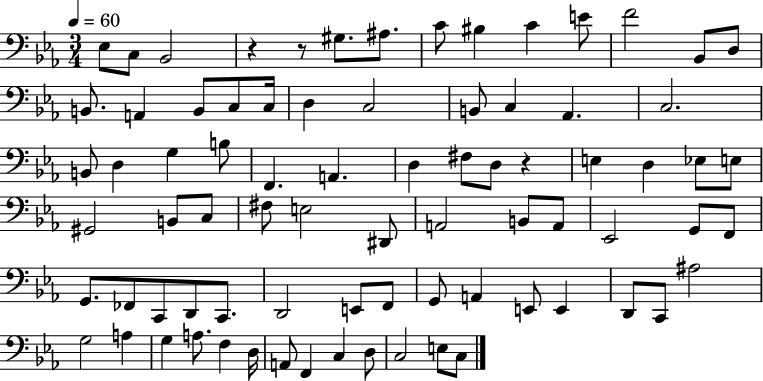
Eb3/e C3/e Bb2/h R/q R/e G#3/e. A#3/e. C4/e B#3/q C4/q E4/e F4/h Bb2/e D3/e B2/e. A2/q B2/e C3/e C3/s D3/q C3/h B2/e C3/q Ab2/q. C3/h. B2/e D3/q G3/q B3/e F2/q. A2/q. D3/q F#3/e D3/e R/q E3/q D3/q Eb3/e E3/e G#2/h B2/e C3/e F#3/e E3/h D#2/e A2/h B2/e A2/e Eb2/h G2/e F2/e G2/e. Fb2/e C2/e D2/e C2/e. D2/h E2/e F2/e G2/e A2/q E2/e E2/q D2/e C2/e A#3/h G3/h A3/q G3/q A3/e. F3/q D3/s A2/e F2/q C3/q D3/e C3/h E3/e C3/e